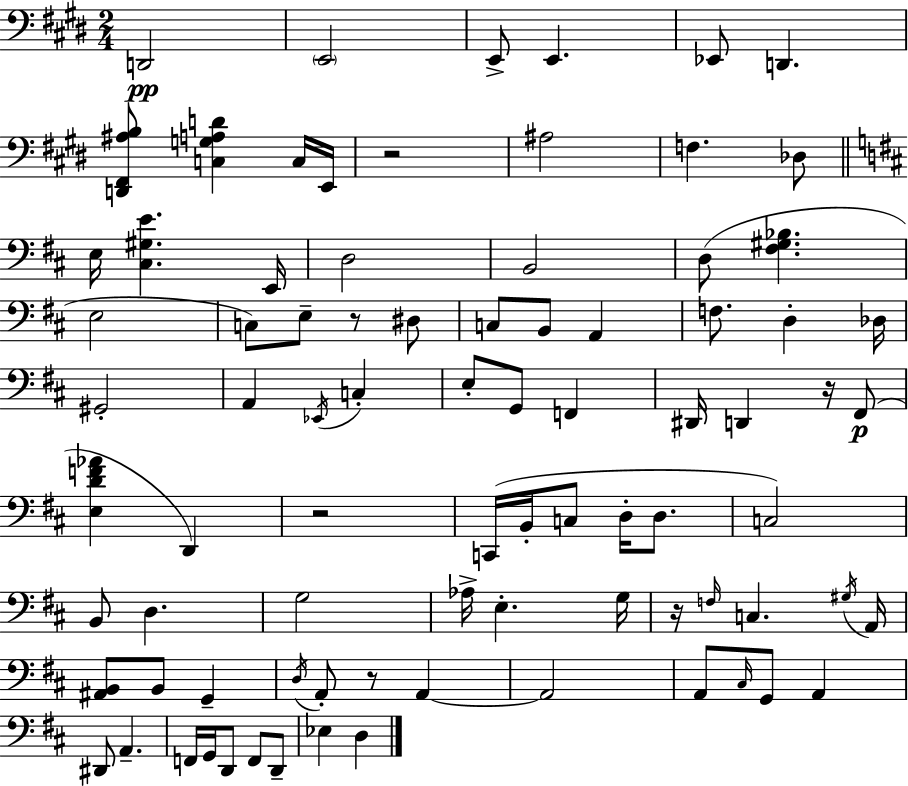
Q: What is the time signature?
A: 2/4